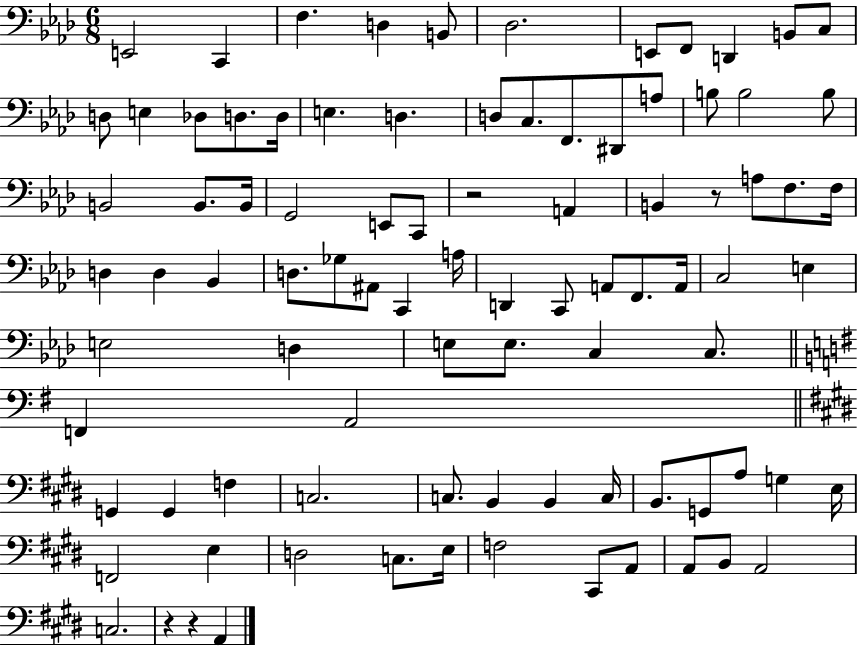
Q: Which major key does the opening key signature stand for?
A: Ab major